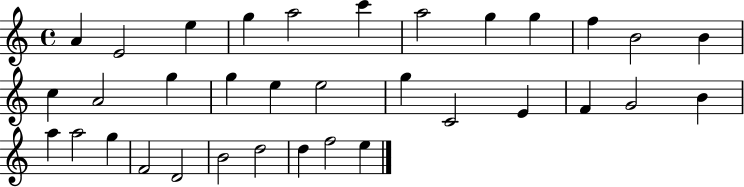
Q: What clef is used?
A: treble